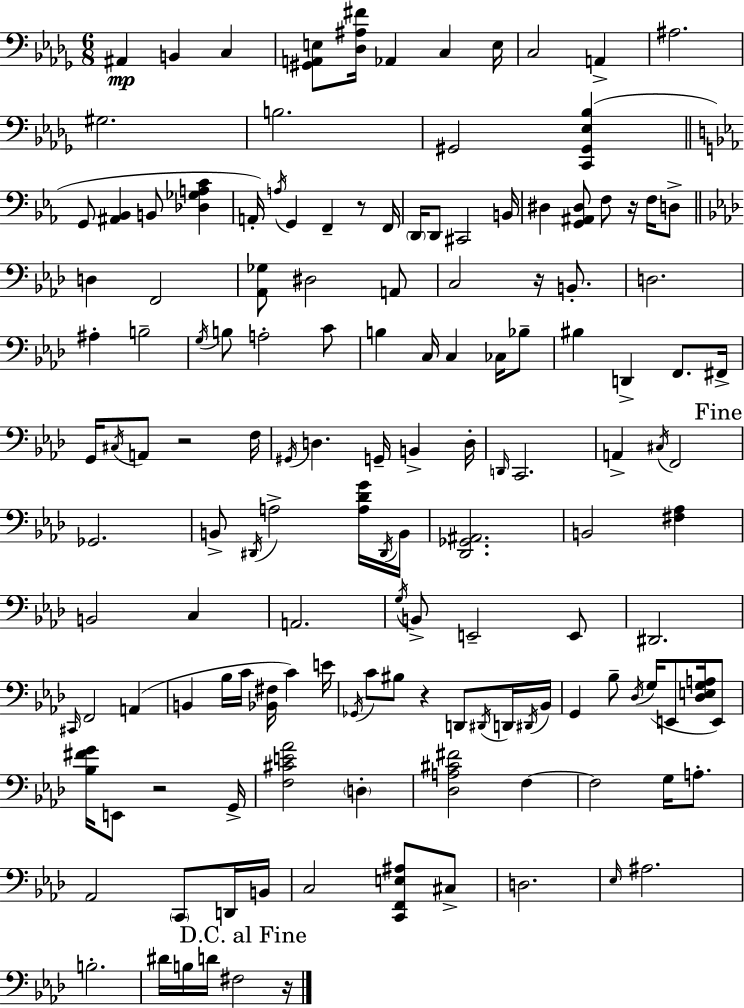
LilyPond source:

{
  \clef bass
  \numericTimeSignature
  \time 6/8
  \key bes \minor
  ais,4\mp b,4 c4 | <gis, a, e>8 <des ais fis'>16 aes,4 c4 e16 | c2 a,4-> | ais2. | \break gis2. | b2. | gis,2 <c, gis, ees bes>4( | \bar "||" \break \key c \minor g,8 <ais, bes,>4 b,8 <des ges a c'>4 | a,16-.) \acciaccatura { a16 } g,4 f,4-- r8 f,16 | \parenthesize d,16 d,8 cis,2 b,16 | dis4 <g, ais, dis>8 f8 r16 f16 d8-> | \break \bar "||" \break \key f \minor d4 f,2 | <aes, ges>8 dis2 a,8 | c2 r16 b,8.-. | d2. | \break ais4-. b2-- | \acciaccatura { g16 } b8 a2-. c'8 | b4 c16 c4 ces16 bes8-- | bis4 d,4-> f,8. fis,16-> | \break g,16 \acciaccatura { cis16 } a,8 r2 f16 | \acciaccatura { gis,16 } d4. g,16-- b,4-> d16-. | \grace { d,16 } c,2. | a,4-> \acciaccatura { cis16 } f,2 | \break \once \override Score.RehearsalMark.break-visibility = #begin-of-line-invisible \once \override Score.RehearsalMark.self-alignment-X = #RIGHT \mark "Fine" ges,2. | b,8-> \acciaccatura { dis,16 } a2-> <a des' g'>16 \acciaccatura { dis,16 } b,16 | <des, ges, ais,>2. | b,2 <fis aes>4 | \break b,2 c4 | a,2. | \acciaccatura { g16 } b,8-> e,2-- e,8 | dis,2. | \break \grace { cis,16 } f,2 a,4( | b,4 bes16 c'16 <bes, fis>16 c'4) e'16 | \acciaccatura { ges,16 } c'8 bis8 r4 d,8 \acciaccatura { dis,16 } d,16 \acciaccatura { dis,16 } bes,16 | g,4 bes8-- \acciaccatura { des16 }( g16 e,8 <des e g a>16 e,8) | \break <bes fis' g'>16 e,8 r2 g,16-> | <f cis' e' aes'>2 \parenthesize d4-. | <des a cis' fis'>2 f4~ | f2 g16 a8.-. | \break aes,2 \parenthesize c,8 d,16 b,16 | c2 <c, f, e ais>8 cis8-> | d2. | \grace { ees16 } ais2. | \break b2.-. | dis'16 b16 d'16 fis2 r16 | \once \override Score.RehearsalMark.break-visibility = #begin-of-line-invisible \once \override Score.RehearsalMark.self-alignment-X = #RIGHT \mark "D.C. al Fine" \bar "|."
}